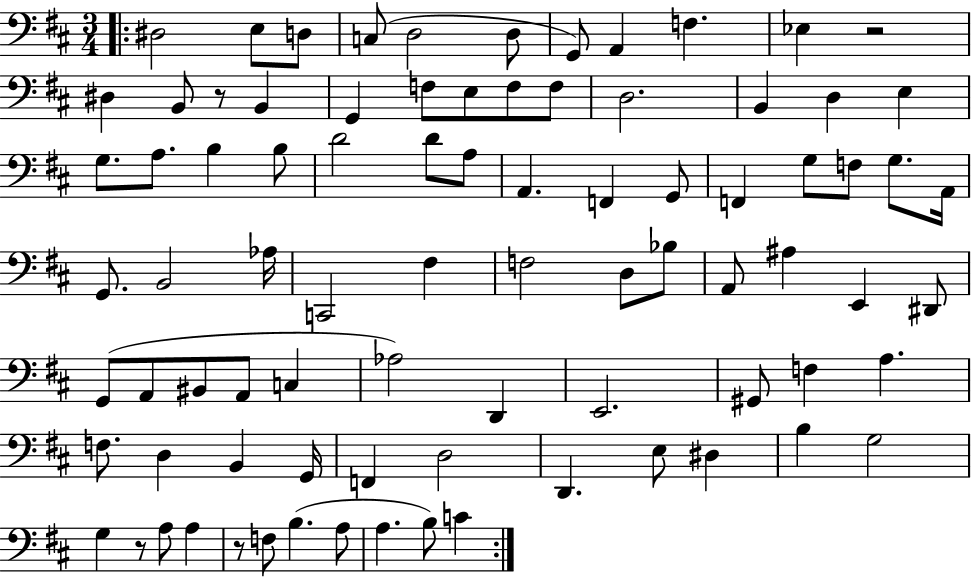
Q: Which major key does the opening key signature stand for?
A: D major